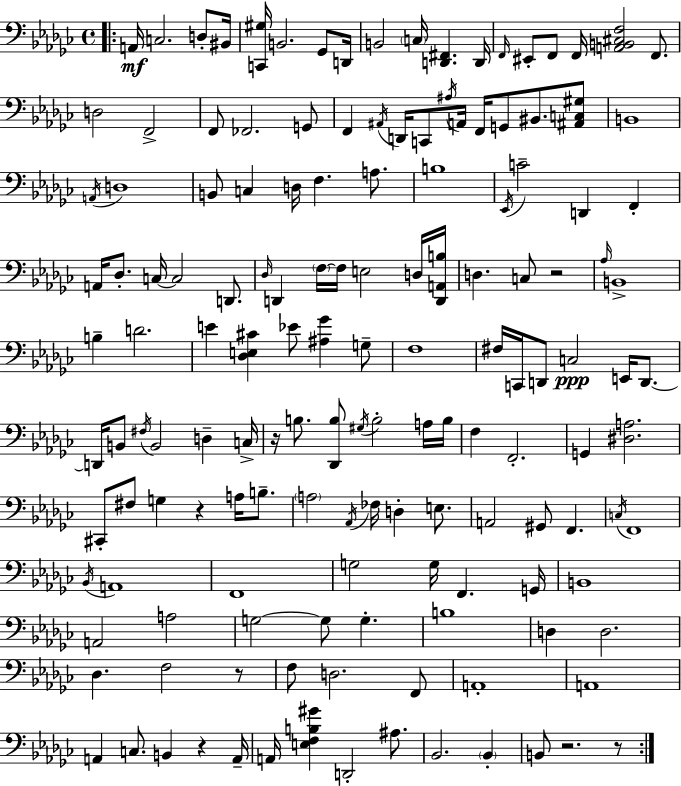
A2/s C3/h. D3/e B#2/s [C2,G#3]/s B2/h. Gb2/e D2/s B2/h C3/s [D2,F#2]/q. D2/s {F2/s} E#2/e F2/e F2/s [A2,B2,C#3,F3]/h F2/e. D3/h F2/h F2/e Fb2/h. G2/e F2/q {A#2/s} D2/s C2/e {A#3/s} A2/s F2/s G2/e B#2/e. [A#2,C3,G#3]/e B2/w {A2/s} D3/w B2/e C3/q D3/s F3/q. A3/e. B3/w {Eb2/s} C4/h D2/q F2/q A2/s Db3/e. C3/s C3/h D2/e. {Db3/s} D2/q F3/s F3/s E3/h D3/s [D2,A2,B3]/s D3/q. C3/e R/h {Ab3/s} B2/w B3/q D4/h. E4/q [Db3,E3,C#4]/q Eb4/e [A#3,Gb4]/q G3/e F3/w F#3/s C2/s D2/e C3/h E2/s D2/e. D2/s B2/e {F#3/s} B2/h D3/q C3/s R/s B3/e. [Db2,B3]/e {G#3/s} B3/h A3/s B3/s F3/q F2/h. G2/q [D#3,A3]/h. C#2/e F#3/e G3/q R/q A3/s B3/e. A3/h {Ab2/s} Fb3/s D3/q E3/e. A2/h G#2/e F2/q. {C3/s} F2/w {Bb2/s} A2/w F2/w G3/h G3/s F2/q. G2/s B2/w A2/h A3/h G3/h G3/e G3/q. B3/w D3/q D3/h. Db3/q. F3/h R/e F3/e D3/h. F2/e A2/w A2/w A2/q C3/e. B2/q R/q A2/s A2/s [E3,F3,B3,G#4]/q D2/h A#3/e. Bb2/h. Bb2/q B2/e R/h. R/e